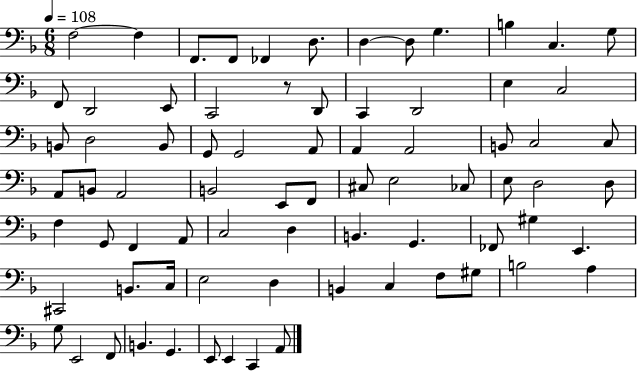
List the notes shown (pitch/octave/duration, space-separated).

F3/h F3/q F2/e. F2/e Fb2/q D3/e. D3/q D3/e G3/q. B3/q C3/q. G3/e F2/e D2/h E2/e C2/h R/e D2/e C2/q D2/h E3/q C3/h B2/e D3/h B2/e G2/e G2/h A2/e A2/q A2/h B2/e C3/h C3/e A2/e B2/e A2/h B2/h E2/e F2/e C#3/e E3/h Cb3/e E3/e D3/h D3/e F3/q G2/e F2/q A2/e C3/h D3/q B2/q. G2/q. Fb2/e G#3/q E2/q. C#2/h B2/e. C3/s E3/h D3/q B2/q C3/q F3/e G#3/e B3/h A3/q G3/e E2/h F2/e B2/q. G2/q. E2/e E2/q C2/q A2/e